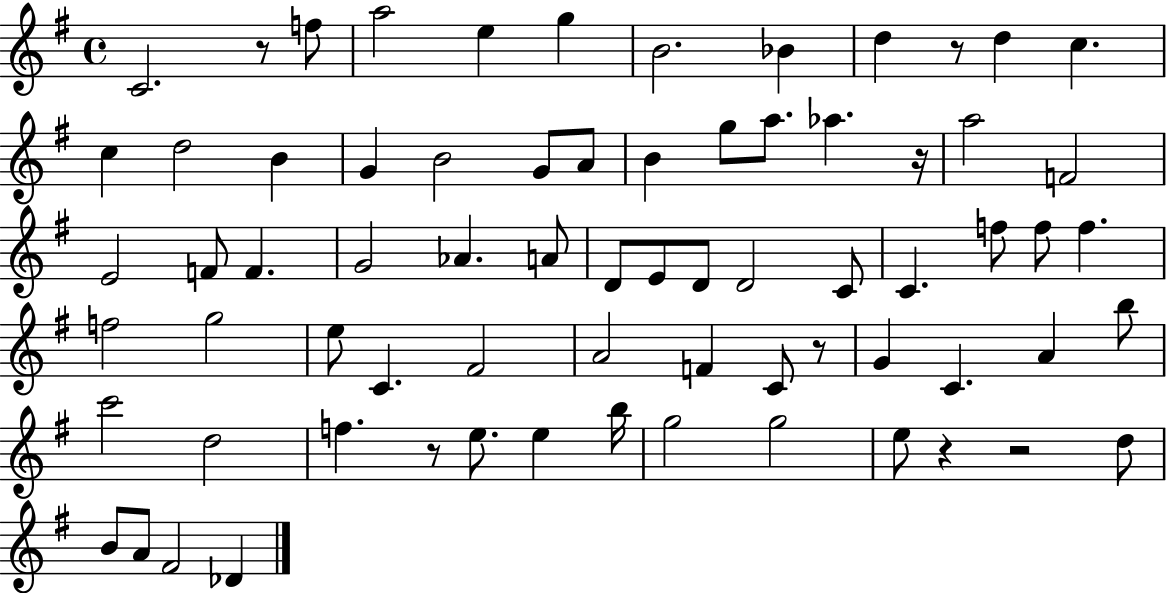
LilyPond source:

{
  \clef treble
  \time 4/4
  \defaultTimeSignature
  \key g \major
  c'2. r8 f''8 | a''2 e''4 g''4 | b'2. bes'4 | d''4 r8 d''4 c''4. | \break c''4 d''2 b'4 | g'4 b'2 g'8 a'8 | b'4 g''8 a''8. aes''4. r16 | a''2 f'2 | \break e'2 f'8 f'4. | g'2 aes'4. a'8 | d'8 e'8 d'8 d'2 c'8 | c'4. f''8 f''8 f''4. | \break f''2 g''2 | e''8 c'4. fis'2 | a'2 f'4 c'8 r8 | g'4 c'4. a'4 b''8 | \break c'''2 d''2 | f''4. r8 e''8. e''4 b''16 | g''2 g''2 | e''8 r4 r2 d''8 | \break b'8 a'8 fis'2 des'4 | \bar "|."
}